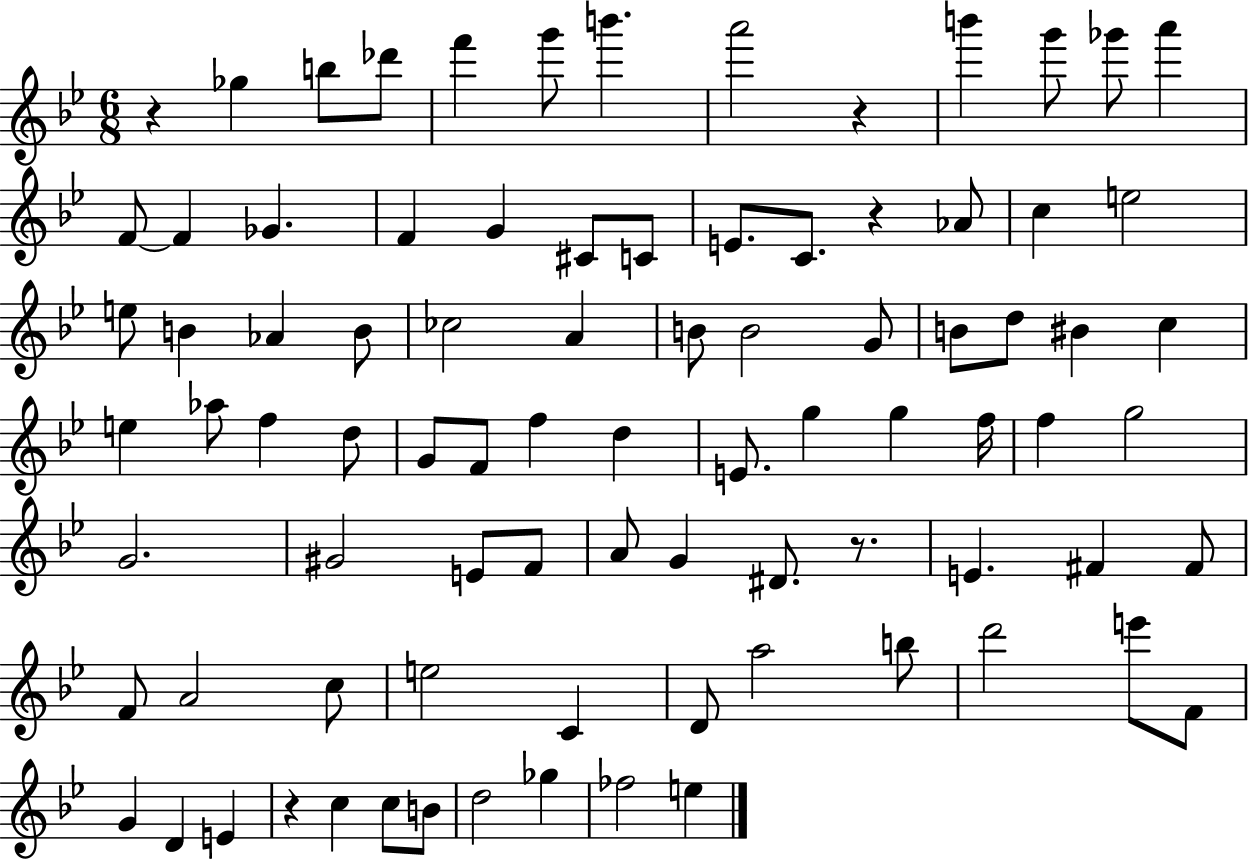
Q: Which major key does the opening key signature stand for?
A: Bb major